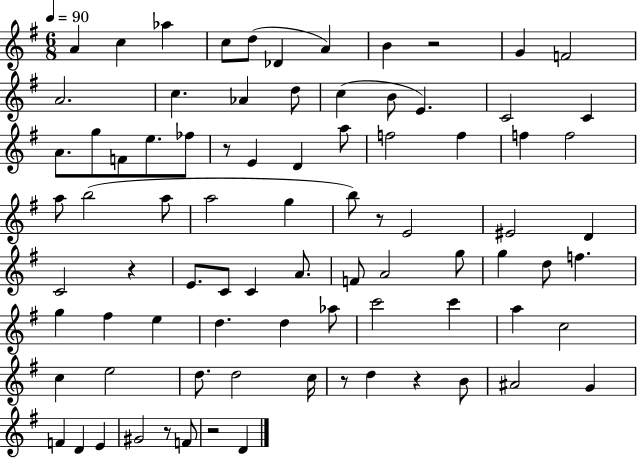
X:1
T:
M:6/8
L:1/8
Q:1/4=90
K:G
A2 c2 _a2 | c (d _D2 A2) | B2 z4 | G2 =F4 |
A6 | c3 _A2 d | (c2 B E3) | C4 C2 |
A3/2 g =F e3/2 _f | z E2 D2 a | =f4 =f2 | =f2 =f4 |
a (b4 a | a4 g2 | b) z E4 | ^E4 D2 |
C4 z2 | E3/2 C C2 A3/2 | =F A4 g | g2 d =f3 |
g2 f2 e2 | d3 d2 _a | c'4 c'2 | a2 c4 |
c2 e4 | d3/2 d4 c/2 | z d2 z2 B | ^A4 G2 |
=F2 D2 E2 | ^G4 z =F | z4 D2 |]